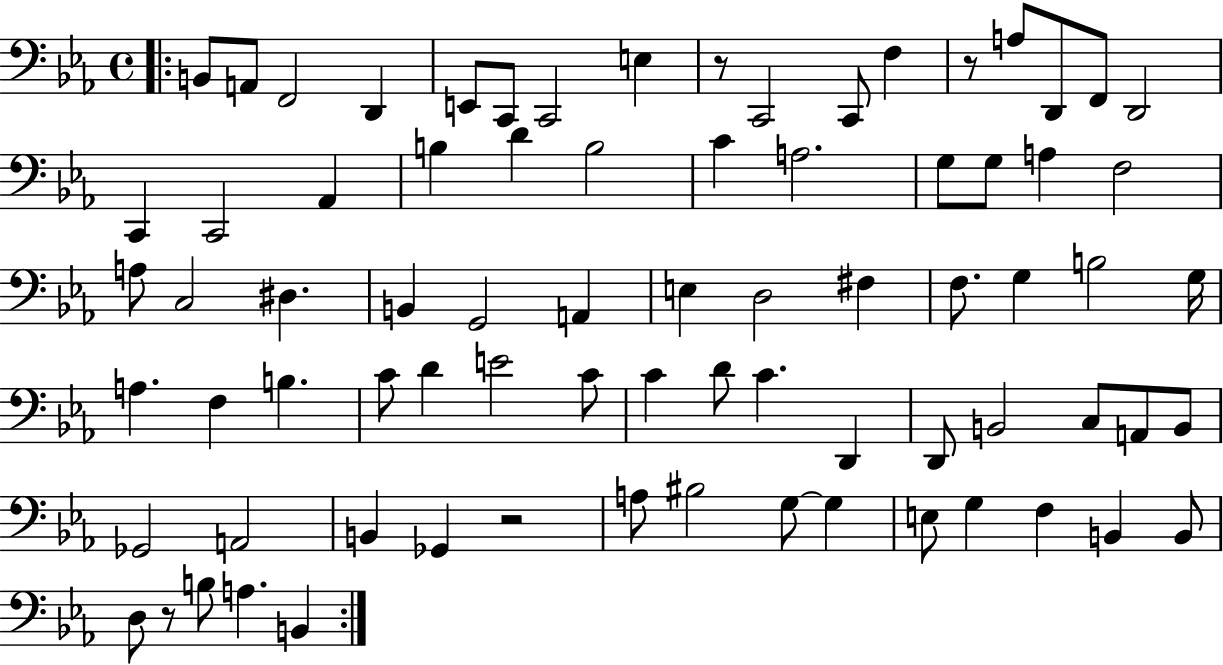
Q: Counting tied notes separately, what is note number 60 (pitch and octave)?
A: Gb2